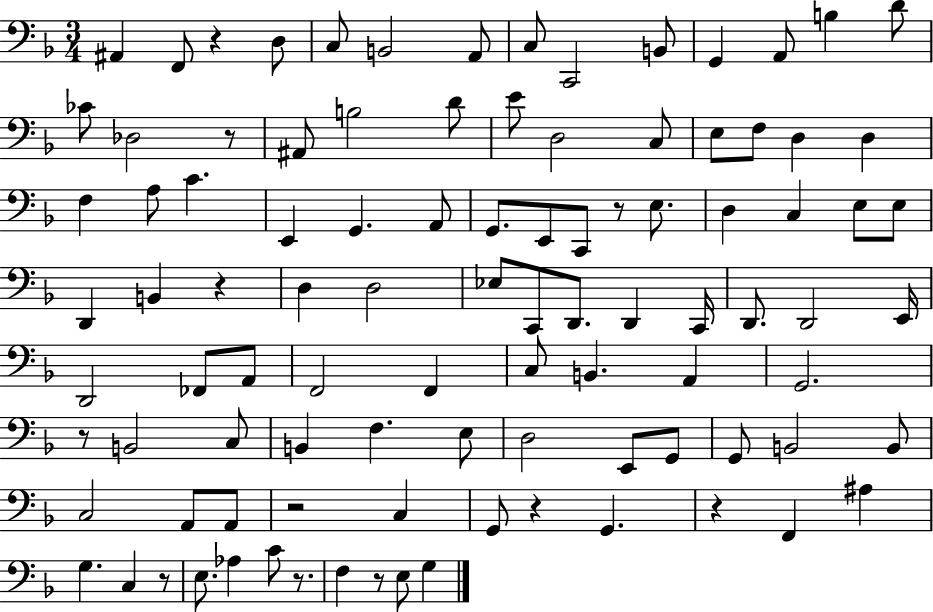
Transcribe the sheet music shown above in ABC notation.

X:1
T:
M:3/4
L:1/8
K:F clef=bass
^A,,2 F,, z2 D, | C, =B,,4 A,, | C, C,,4 =B,, | G,,2 A,, =B,2 D |
_C _D,4 z | ^A,, =B,4 D | E D,4 C, | E, F, D,2 D,2 |
F,2 A, C3 | E,,2 G,,3 A,, | G,,3/2 E,, C,, z E,3/2 | D,2 C,2 E, E, |
D,,2 =B,,2 z2 | D,2 D,4 | _E, C,, D,,3/2 D,,2 C,,/2 | D,,3/2 D,,4 E,,/2 |
D,,4 _F,, A,, | F,,4 F,,2 | C, =B,,3 A,,2 | G,,6 |
z =B,,4 C, | =B,,2 F,3 E, | D,4 E,, G,, | G,, =B,,4 =B,, |
C,4 A,, A,, | z4 C,2 | G,, z2 G,,3 | z2 F,,2 ^A,2 |
G,3 C,2 z | E,3/2 _A,2 C z3/2 | F,2 z E, G,2 |]